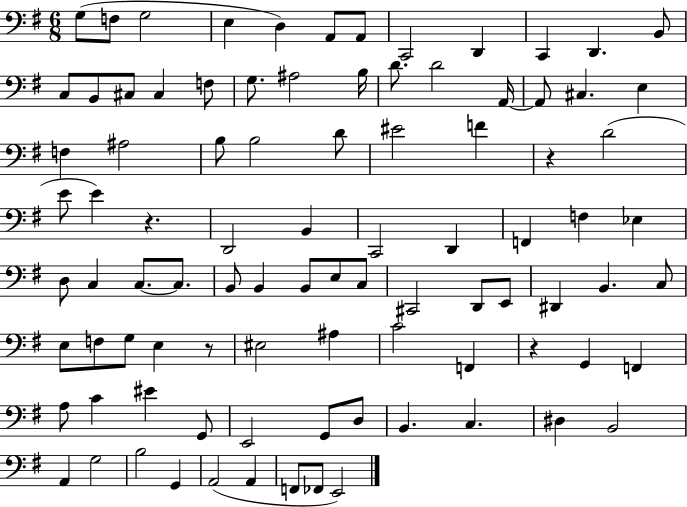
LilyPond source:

{
  \clef bass
  \numericTimeSignature
  \time 6/8
  \key g \major
  g8( f8 g2 | e4 d4) a,8 a,8 | c,2 d,4 | c,4 d,4. b,8 | \break c8 b,8 cis8 cis4 f8 | g8. ais2 b16 | d'8. d'2 a,16~ | a,8 cis4. e4 | \break f4 ais2 | b8 b2 d'8 | eis'2 f'4 | r4 d'2( | \break e'8 e'4) r4. | d,2 b,4 | c,2 d,4 | f,4 f4 ees4 | \break d8 c4 c8.~ c8. | b,8 b,4 b,8 e8 c8 | cis,2 d,8 e,8 | dis,4 b,4. c8 | \break e8 f8 g8 e4 r8 | eis2 ais4 | c'2 f,4 | r4 g,4 f,4 | \break a8 c'4 eis'4 g,8 | e,2 g,8 d8 | b,4. c4. | dis4 b,2 | \break a,4 g2 | b2 g,4 | a,2( a,4 | f,8 fes,8 e,2) | \break \bar "|."
}